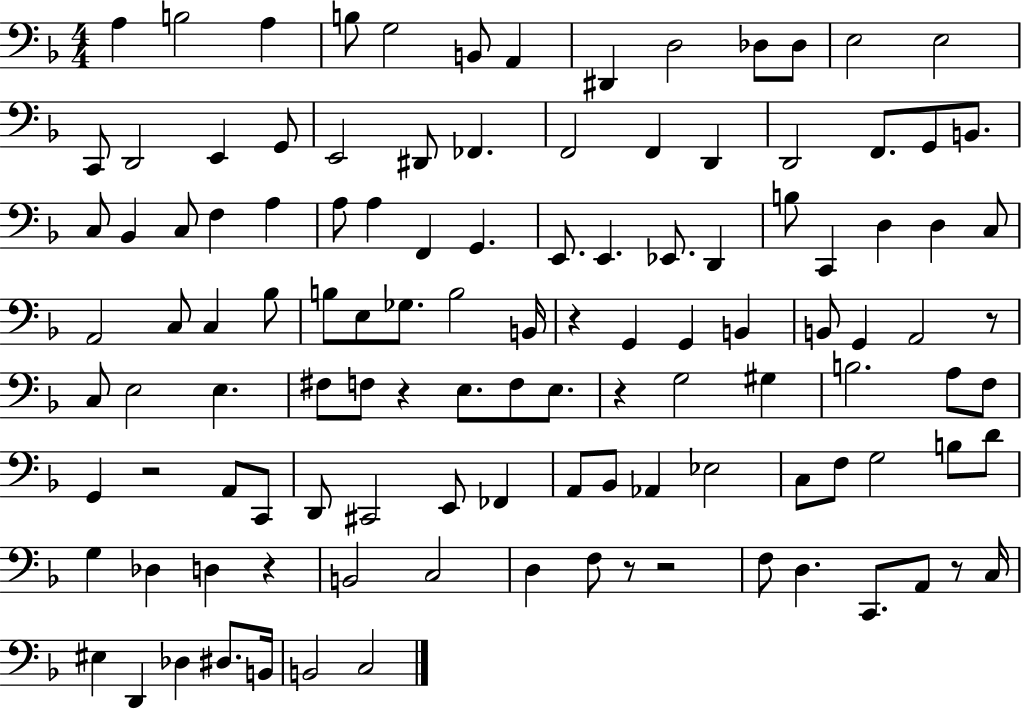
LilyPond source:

{
  \clef bass
  \numericTimeSignature
  \time 4/4
  \key f \major
  a4 b2 a4 | b8 g2 b,8 a,4 | dis,4 d2 des8 des8 | e2 e2 | \break c,8 d,2 e,4 g,8 | e,2 dis,8 fes,4. | f,2 f,4 d,4 | d,2 f,8. g,8 b,8. | \break c8 bes,4 c8 f4 a4 | a8 a4 f,4 g,4. | e,8. e,4. ees,8. d,4 | b8 c,4 d4 d4 c8 | \break a,2 c8 c4 bes8 | b8 e8 ges8. b2 b,16 | r4 g,4 g,4 b,4 | b,8 g,4 a,2 r8 | \break c8 e2 e4. | fis8 f8 r4 e8. f8 e8. | r4 g2 gis4 | b2. a8 f8 | \break g,4 r2 a,8 c,8 | d,8 cis,2 e,8 fes,4 | a,8 bes,8 aes,4 ees2 | c8 f8 g2 b8 d'8 | \break g4 des4 d4 r4 | b,2 c2 | d4 f8 r8 r2 | f8 d4. c,8. a,8 r8 c16 | \break eis4 d,4 des4 dis8. b,16 | b,2 c2 | \bar "|."
}